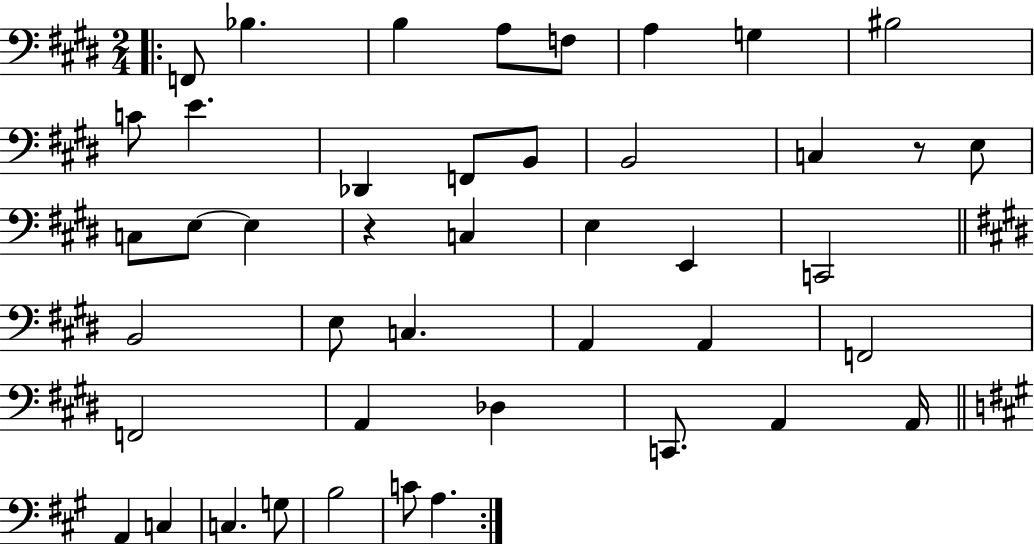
X:1
T:
M:2/4
L:1/8
K:E clef=bass
|: =F,, _B,3 | B,2 A, =F, | A,2 =G,2 | ^B,4 |
=C E3 | _D,,2 =F,, B,, | B,,4 | =C,2 z E, |
=C, E,- E,2 | z2 =C,2 | E,2 E,,2 | =C,,4 ||
K:E clef=bass
B,,4 | E, =C,3 | A,,2 A,,2 | =F,,4 |
=F,,4 | A,,2 _D,2 | =C,,3/2 A,,2 A,,/2 ||
K:A clef=bass
A,,2 =C,2 | =C,3 =G, | B,4 | =C A,3 :|